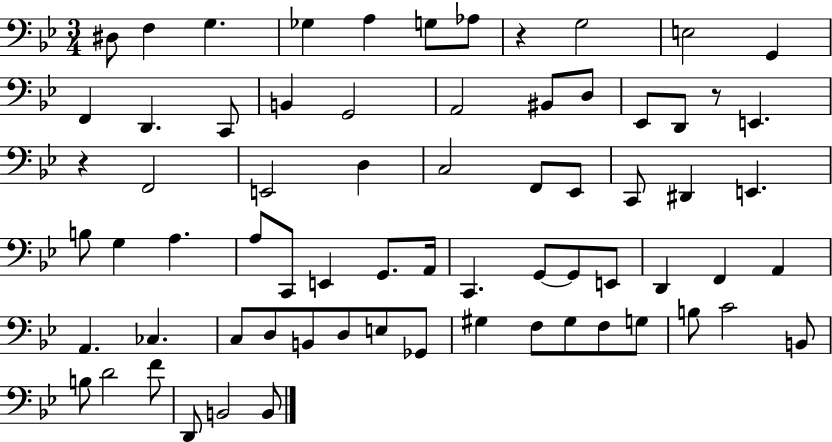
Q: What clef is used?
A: bass